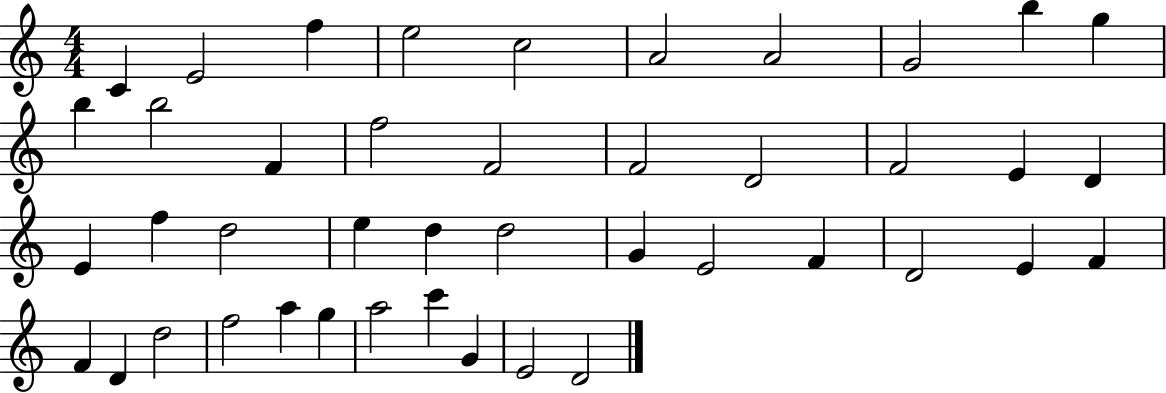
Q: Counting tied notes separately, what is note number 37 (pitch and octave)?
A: A5